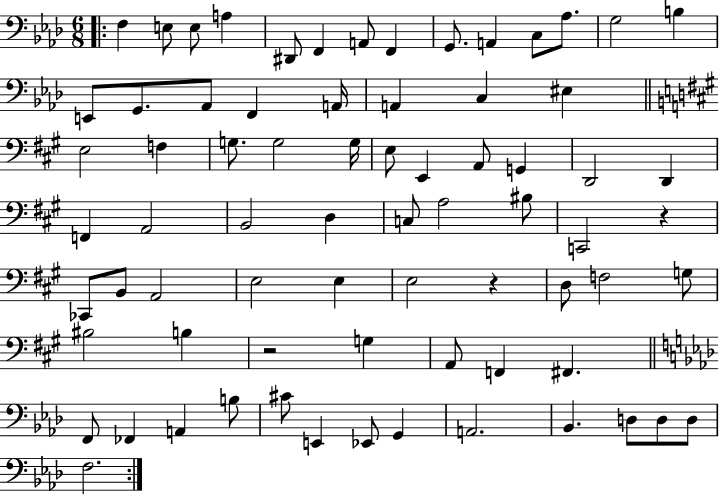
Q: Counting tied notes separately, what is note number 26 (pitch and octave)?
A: G3